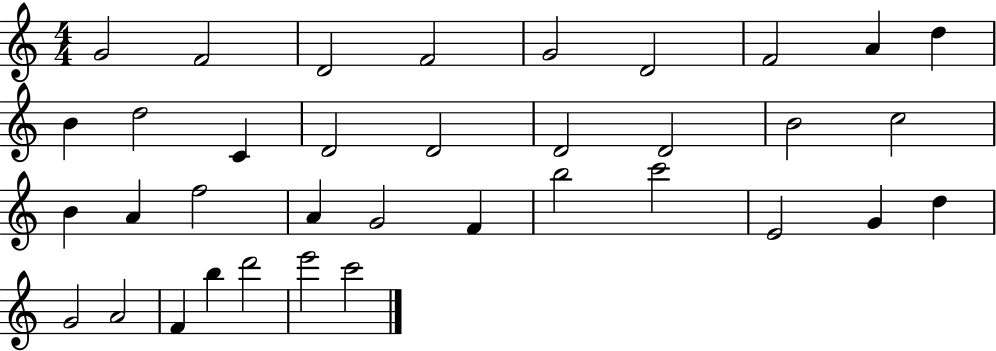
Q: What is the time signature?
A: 4/4